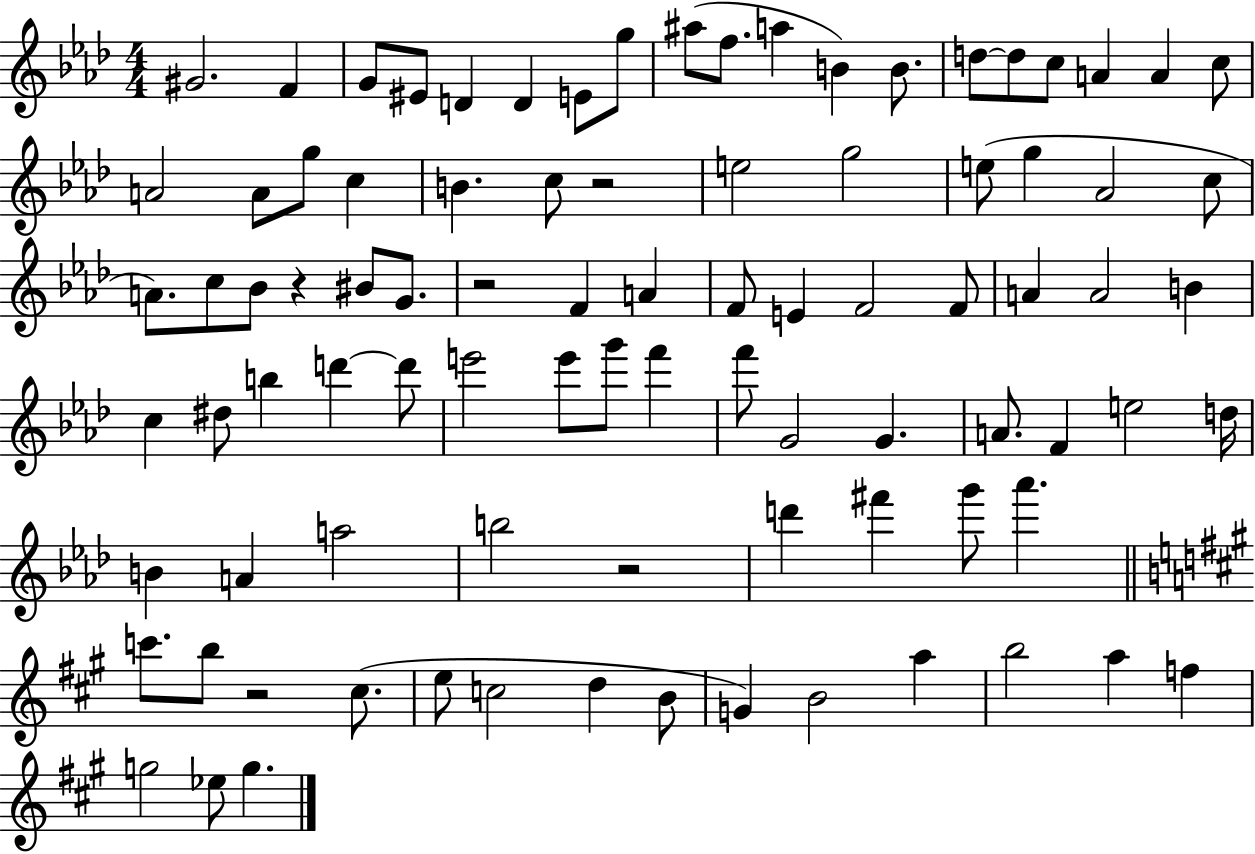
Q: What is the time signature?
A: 4/4